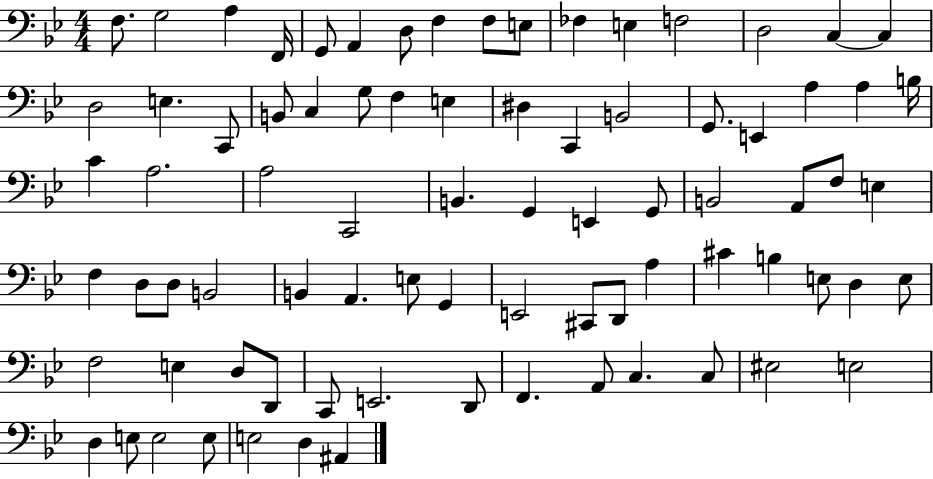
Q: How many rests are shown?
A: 0